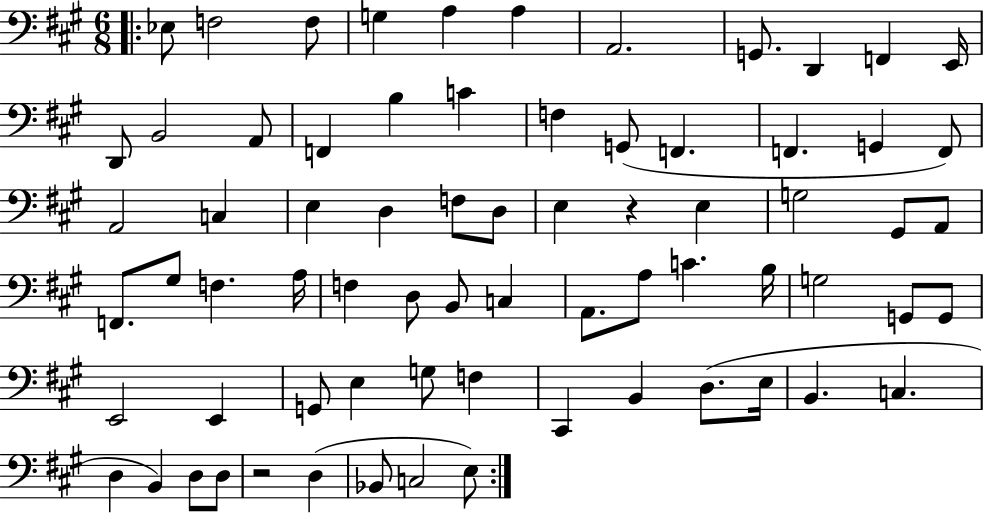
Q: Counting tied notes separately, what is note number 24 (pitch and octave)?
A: A2